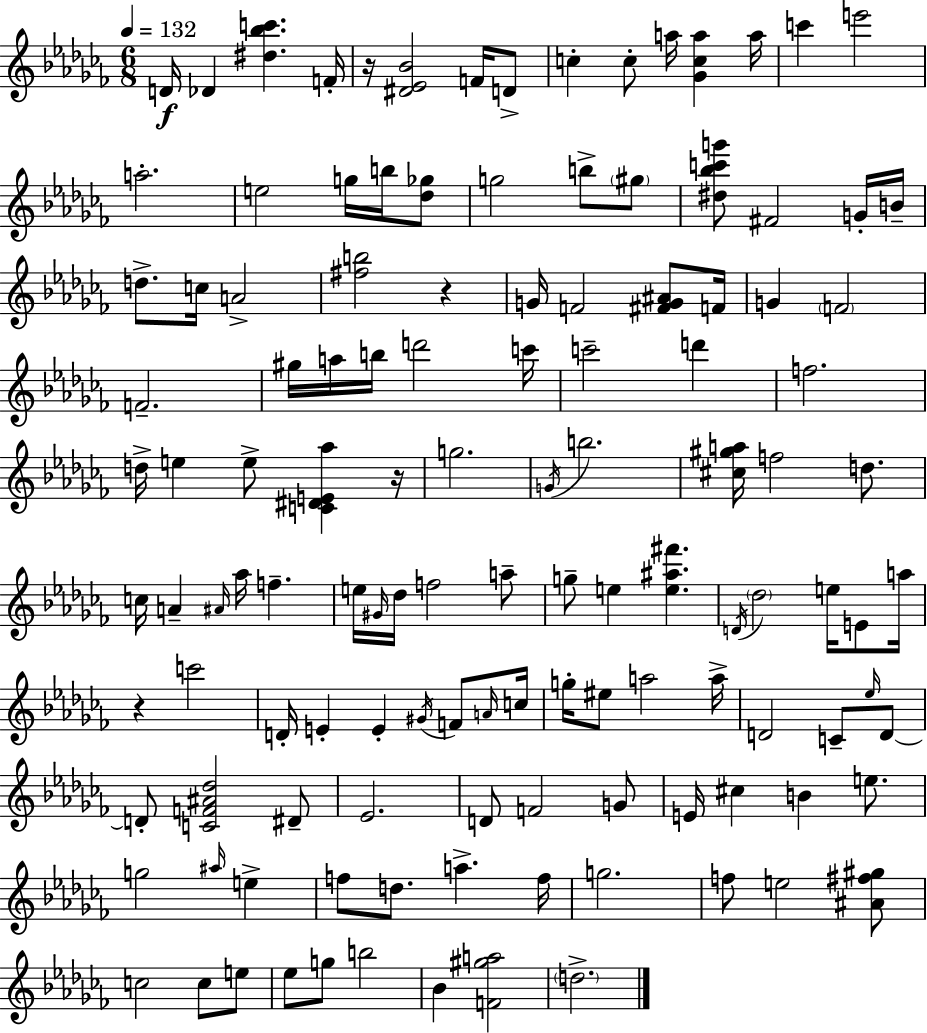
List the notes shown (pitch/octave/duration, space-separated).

D4/s Db4/q [D#5,Bb5,C6]/q. F4/s R/s [D#4,Eb4,Bb4]/h F4/s D4/e C5/q C5/e A5/s [Gb4,C5,A5]/q A5/s C6/q E6/h A5/h. E5/h G5/s B5/s [Db5,Gb5]/e G5/h B5/e G#5/e [D#5,Bb5,C6,G6]/e F#4/h G4/s B4/s D5/e. C5/s A4/h [F#5,B5]/h R/q G4/s F4/h [F#4,G4,A#4]/e F4/s G4/q F4/h F4/h. G#5/s A5/s B5/s D6/h C6/s C6/h D6/q F5/h. D5/s E5/q E5/e [C4,D#4,E4,Ab5]/q R/s G5/h. {G4/s} B5/h. [C#5,G#5,A5]/s F5/h D5/e. C5/s A4/q {A#4/s} Ab5/s F5/q. E5/s {G#4/s} Db5/s F5/h A5/e G5/e E5/q [E5,A#5,F#6]/q. {D4/s} Db5/h E5/s E4/e A5/s R/q C6/h D4/s E4/q E4/q {G#4/s} F4/e {A4/s} C5/s G5/s E#5/e A5/h A5/s D4/h C4/e {Eb5/s} D4/e D4/e [C4,F4,A#4,Db5]/h D#4/e Eb4/h. D4/e F4/h G4/e E4/s C#5/q B4/q E5/e. G5/h {A#5/s} E5/q F5/e D5/e. A5/q. F5/s G5/h. F5/e E5/h [A#4,F#5,G#5]/e C5/h C5/e E5/e Eb5/e G5/e B5/h Bb4/q [F4,G#5,A5]/h D5/h.